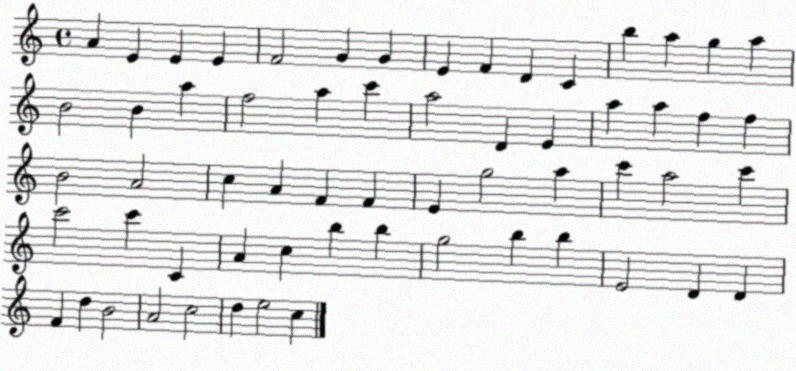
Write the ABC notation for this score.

X:1
T:
M:C
L:1/8
K:C
A2 E2 E2 E2 | F4 G2 G2 | E2 F2 D2 C2 | b2 a2 g2 a2 |
B4 B2 a2 | f4 a2 c'2 | a4 D2 E2 | a2 a2 f2 f2 |
B4 A4 | c2 A2 F2 F2 | E2 g4 a2 | c'2 a4 c'2 |
c'4 c'2 C2 | A2 c2 b2 b2 | g4 b2 b2 | E4 D2 D2 |
F2 d2 B4 | A4 c4 | d2 e4 c2 |]